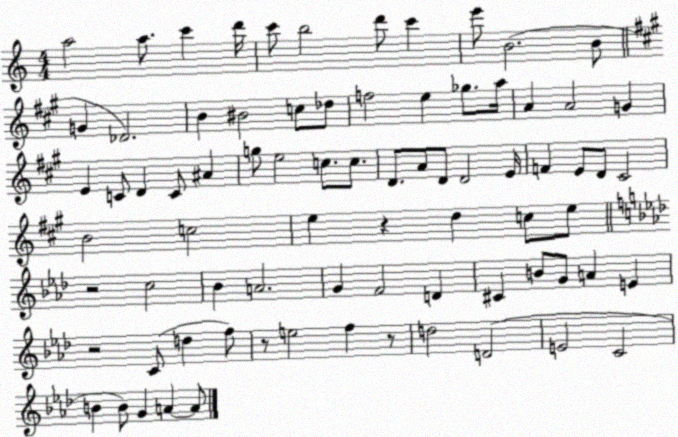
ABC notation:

X:1
T:
M:4/4
L:1/8
K:C
a4 a3/2 c'2 d'/2 | c' b4 d' c'2 | e' (B6 B ||
K:A
=G2 _D6) | B2 ^B4 =c _d | =f4 e2 _g3/2 a/2 | A2 A4 =G2 |
E2 =C D2 =C ^A2 | =g e4 =c3/2 =c3/2 | D3/2 A D D4 E/2 | =F2 E D C4 |
B4 =c4 | e2 z2 d2 =c e ||
K:Ab
z4 c4 | B2 =A6 | G2 F4 =D2 | ^C2 =B G =A2 =E2 |
z4 (C =d2 f) | z =e4 f2 z | =d4 (=D4 | =E4 C4 |
=B2 =B) G2 =A2- =A |]